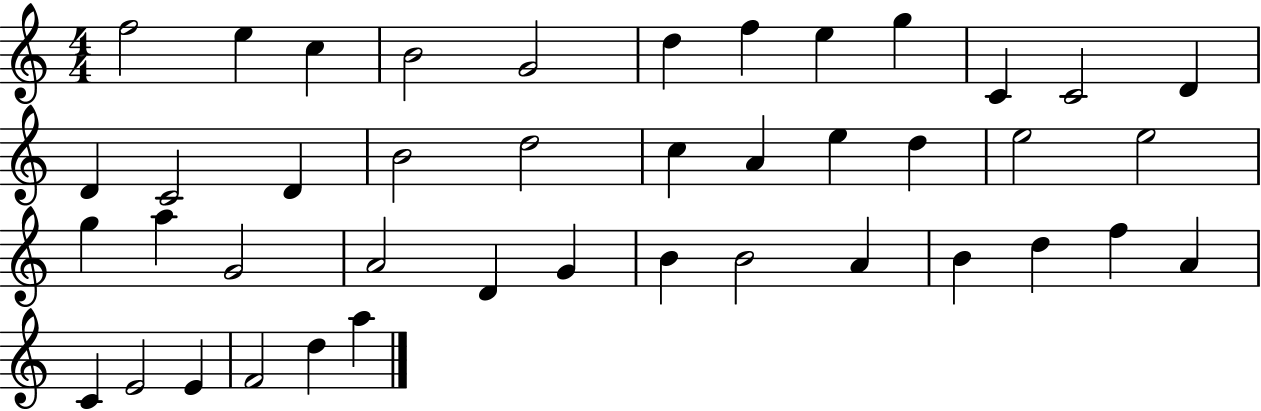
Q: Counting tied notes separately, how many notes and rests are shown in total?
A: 42